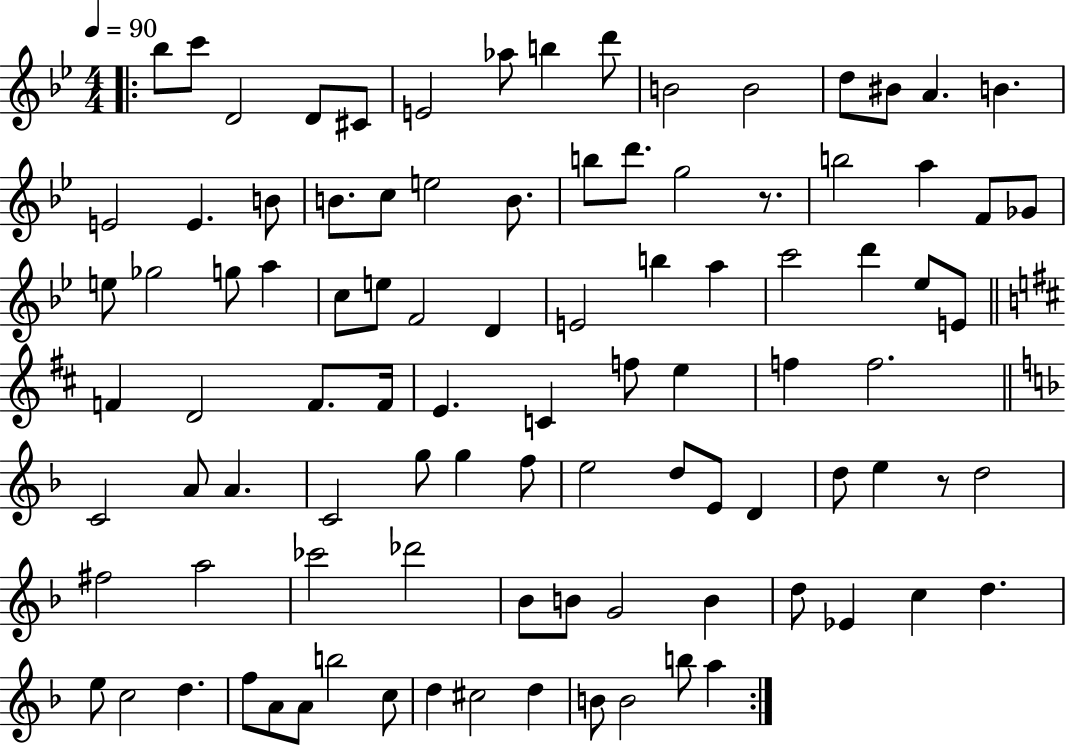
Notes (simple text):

Bb5/e C6/e D4/h D4/e C#4/e E4/h Ab5/e B5/q D6/e B4/h B4/h D5/e B#4/e A4/q. B4/q. E4/h E4/q. B4/e B4/e. C5/e E5/h B4/e. B5/e D6/e. G5/h R/e. B5/h A5/q F4/e Gb4/e E5/e Gb5/h G5/e A5/q C5/e E5/e F4/h D4/q E4/h B5/q A5/q C6/h D6/q Eb5/e E4/e F4/q D4/h F4/e. F4/s E4/q. C4/q F5/e E5/q F5/q F5/h. C4/h A4/e A4/q. C4/h G5/e G5/q F5/e E5/h D5/e E4/e D4/q D5/e E5/q R/e D5/h F#5/h A5/h Cb6/h Db6/h Bb4/e B4/e G4/h B4/q D5/e Eb4/q C5/q D5/q. E5/e C5/h D5/q. F5/e A4/e A4/e B5/h C5/e D5/q C#5/h D5/q B4/e B4/h B5/e A5/q